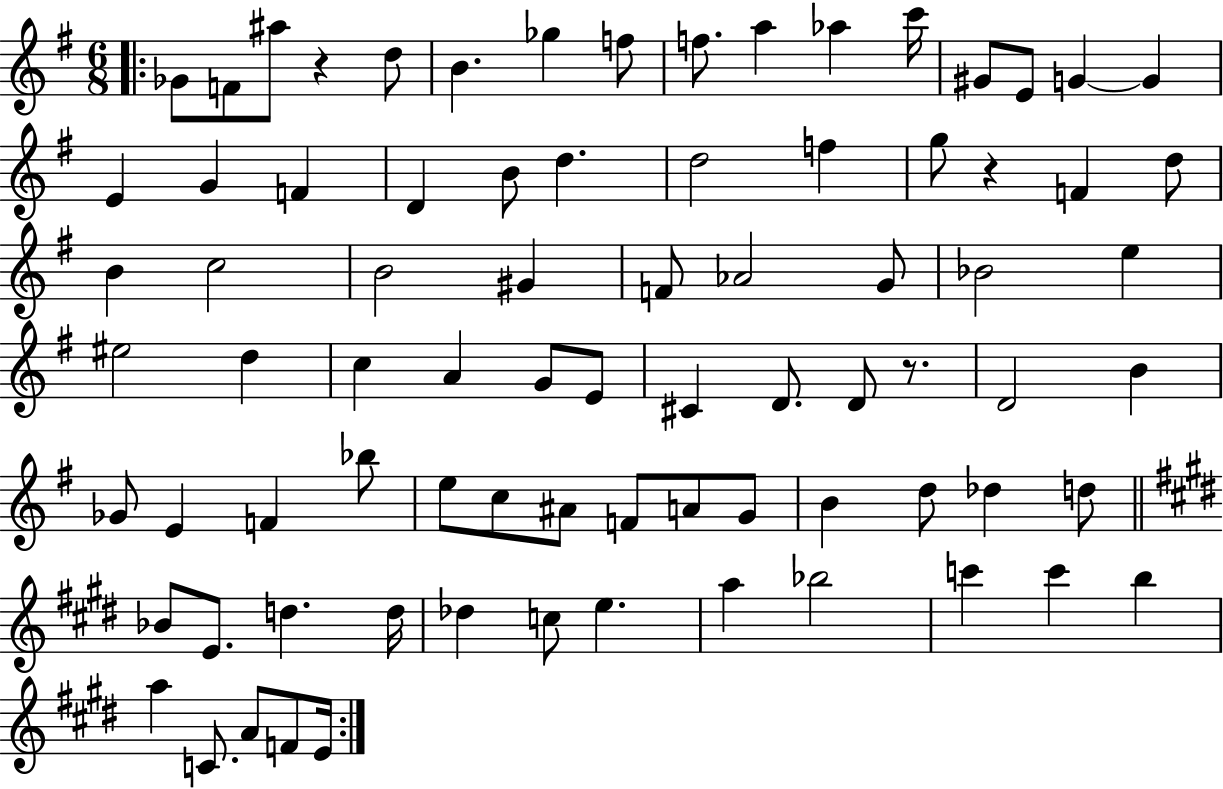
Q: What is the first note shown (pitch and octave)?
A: Gb4